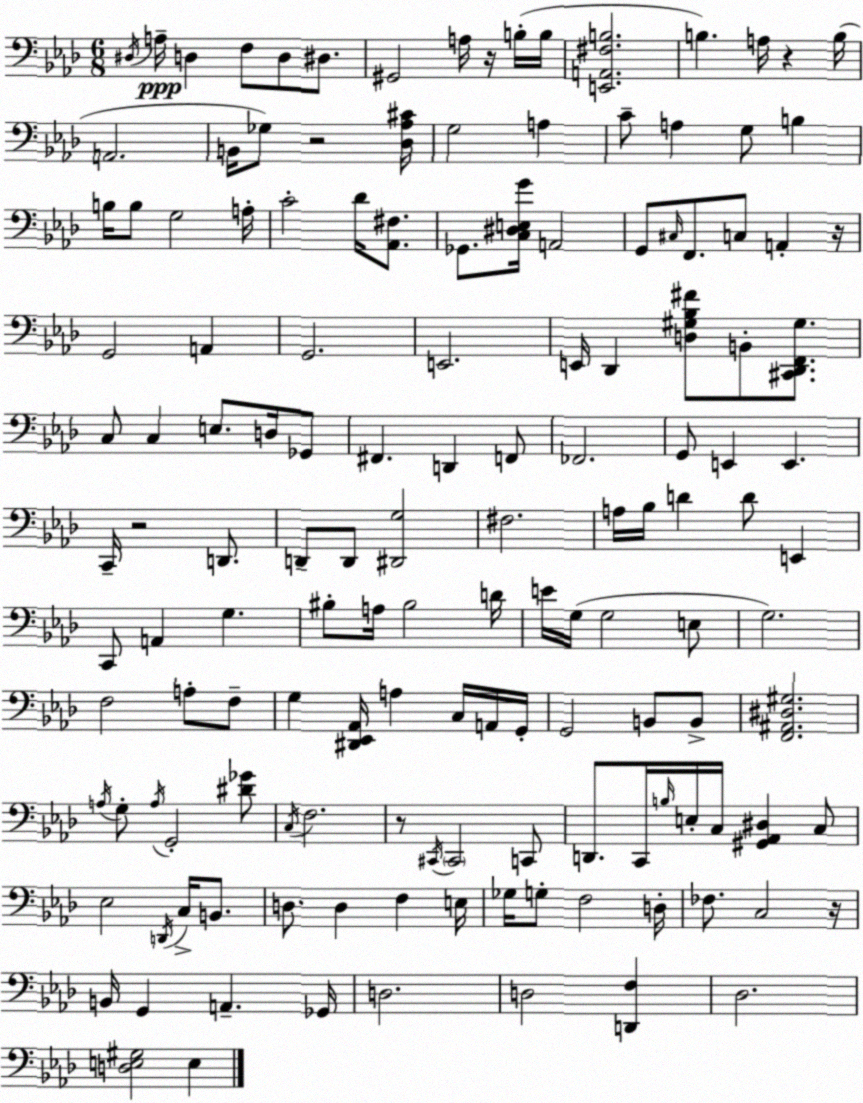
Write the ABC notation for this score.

X:1
T:
M:6/8
L:1/8
K:Ab clef=bass
{/^D,/2} !ppp!!tenuto!=A,/2 =D,2 F, =D, ^D,3/2 | ^G,,4 =A,/2 z/2 (.=B,/2 =B,/2 | [=E,,=A,,^F,=B,]6 | =B,3) =A,/2 z2 (=B,/2 |
=A,,6 | =B,,/2 _G,) z4 [D,A,^C]/2 | G,4 =A,2 | !tenuto!C =A,2 G, =B,2 |
=B,/2 =B, G,4 .=A,/2 | .C4 D/2 [A,,^F,]3/2 | _G,,3/2 [C,^D,=E,=G]/2 =A,,4 | G,, {^C,/2} F,,3/2 =C, .=A,,2 z/2 |
G,,4 =A,,2 | G,,6 | =E,,6 | =E,,/2 D,,2 [=D,^G,B,^F] .=B,, [^C,,_D,,=F,,^G,]3/2 |
C, C,2 =E,3/2 =D,/2 _G,, | ^F,,3 =D,,2 =F,, | _F,,6 | G,, =E,,2 =E,,3 |
!tenuto!C,,/2 z4 =D,,3/2 | !tenuto!=D,, =D,, [^D,,G,]4 | ^F,6 | =A,/2 B,/2 =D2 =D =E,,2 |
C,, =A,,2 G,3 | .^B, =A,/2 ^B,4 =D/2 | =E/2 (G,/2 G,4 =E, | G,6) |
F,4 .=A, !tenuto!F, | G,2 [^D,,E,,A,,]/2 =A,2 C,/2 =A,,/2 .G,,/2 | G,,4 =B,, !accent!=B,, | [F,,^A,,^D,^G,]6 |
{/=A,/2} .G, {/=A,/2} .G,,4 [^D_G] | {/C,/2} F,6 | z {/^C,,/2} ^C,,4 =C,, | =D,,3/2 C,,/2 {=B,/2} .=E,/2 C,/2 [^G,,A,,^D,]2 C, |
E,4 {/=D,,/2} !accent!C,/2 =B,,3/2 | =D,3/2 =D,2 F,2 =E,/2 | _G,/2 .=G, F,4 .=D,/2 | _F,3/2 C,4 z/2 |
=B,,/2 G,,2 !tenuto!=A,,3 _G,,/2 | =D,6 | =D,4 [=D,,F,]2 | D,6 |
[=D,=E,^G,]4 =E,2 |]